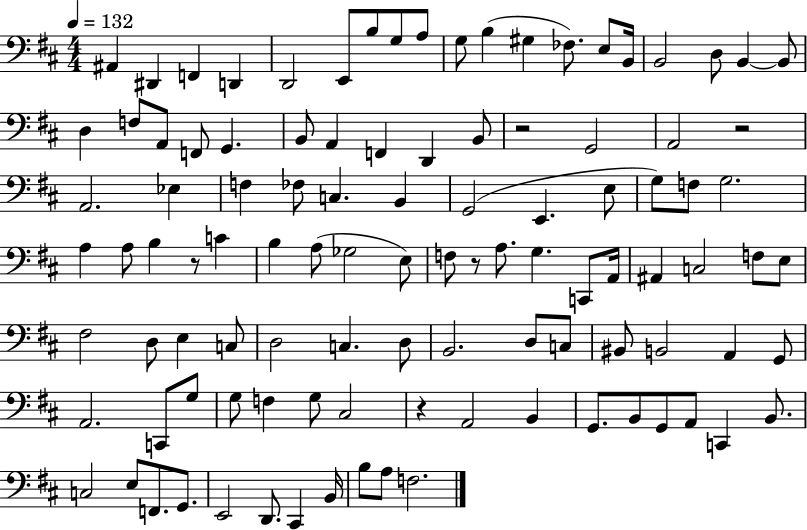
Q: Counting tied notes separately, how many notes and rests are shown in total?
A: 105